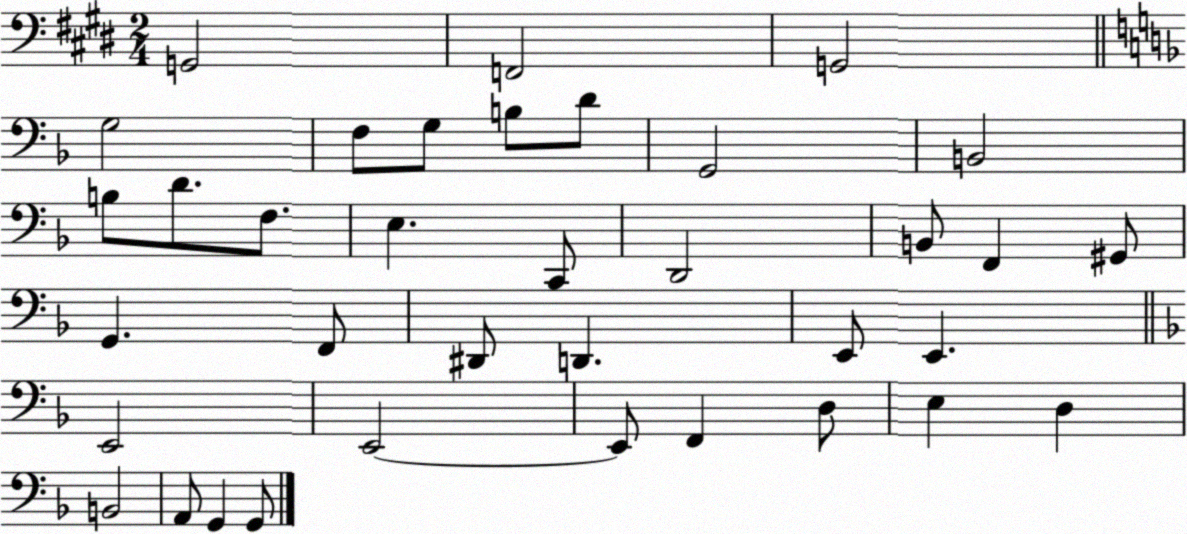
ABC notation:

X:1
T:
M:2/4
L:1/8
K:E clef=bass
=G,,4 | =F,,4 | =G,,4 ||
K:F clef=bass
G,4 | F, G, =B, D | G,,4 | =B,,4 |
=B, D3/2 F,3/2 | E,3 C,, | D,,4 | =B,, F,,2 ^G,, |
G,,3 F,, | ^D,, =D,,3 | E,, E,,3 ||
K:Dm clef=bass
E,,4 | E,,4- | E,, F,,2 D, | E,2 D,2 |
=B,,4 | A,, G,,2 G,, |]